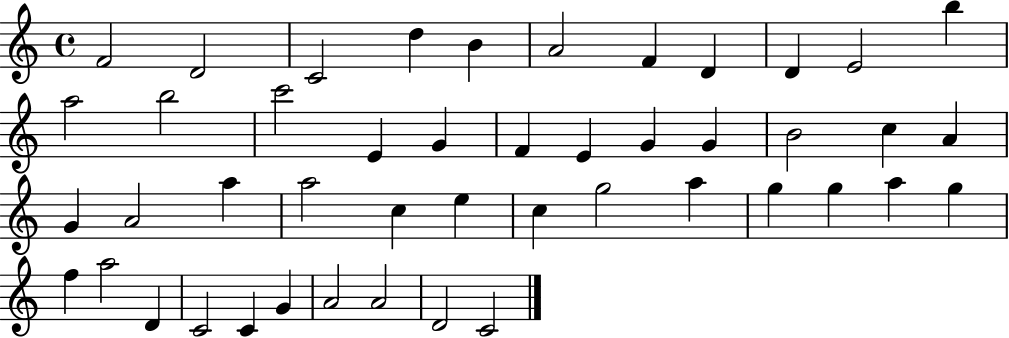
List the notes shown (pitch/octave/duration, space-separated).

F4/h D4/h C4/h D5/q B4/q A4/h F4/q D4/q D4/q E4/h B5/q A5/h B5/h C6/h E4/q G4/q F4/q E4/q G4/q G4/q B4/h C5/q A4/q G4/q A4/h A5/q A5/h C5/q E5/q C5/q G5/h A5/q G5/q G5/q A5/q G5/q F5/q A5/h D4/q C4/h C4/q G4/q A4/h A4/h D4/h C4/h